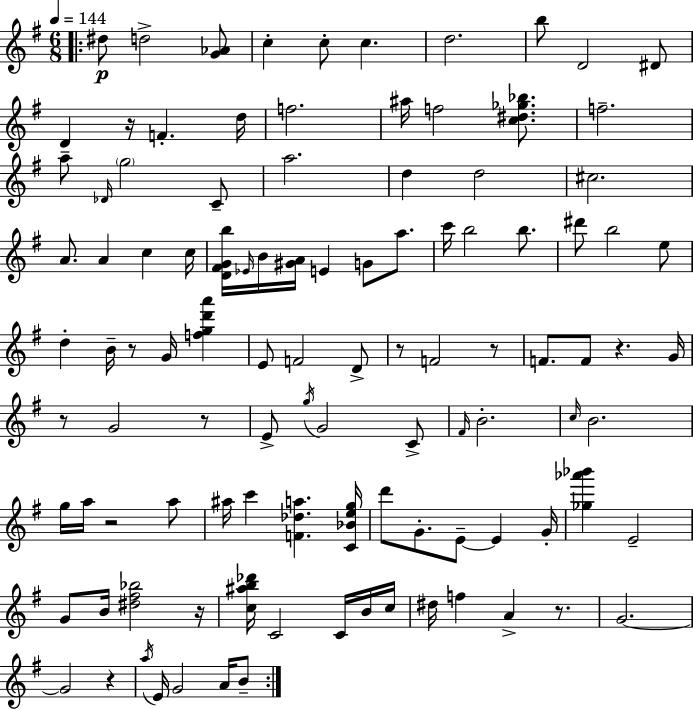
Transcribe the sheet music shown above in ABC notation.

X:1
T:
M:6/8
L:1/8
Q:1/4=144
K:Em
|: !p!^d !accent!=d4 [G_A] | .c2 .c c3 | d6 | b D4 ^D |
D2 z/2 .=F3 d/2 | =f6 | ^a/2 =f4 [c^d_g_b]3/2 | !tenuto!=f6 |
!tenuto!a {_D/2} g4 !tenuto!C | a6 | d2 d4 | ^c6 |
A3/2 A2 c2 c/2 | [DFGb]/2 {_E/2} B/2 [^GA]/2 =E2 =G a3/2 | c'/2 b4 b3/2 | ^d' b4 e |
.d2 !tenuto!B/2 z G/2 [=fgd'a']2 | E =F4 !accent!D | z =F4 z | =F3/2 =F z3 G/2 |
z G4 z | !accent!E {/g/2} G4 !accent!C | {F/2} .B6 | {c/2} B6 |
g/2 a/2 z4 a | ^a/2 c'2 [=F_d=a]3 [C_Beg]/2 | d' .G3/2 !tenuto!E- E2 .G/2 | [_g_a'_b']2 !tenuto!E4 |
G B/2 [^df_b]4 z/2 | [c^ab_d']/2 C4 C/2 B/2 c/2 | ^d/2 =f2 !accent!A2 z3/2 | G6- |
G4 z2 | {/a/2} E/2 G4 A/2 !tenuto!B :|